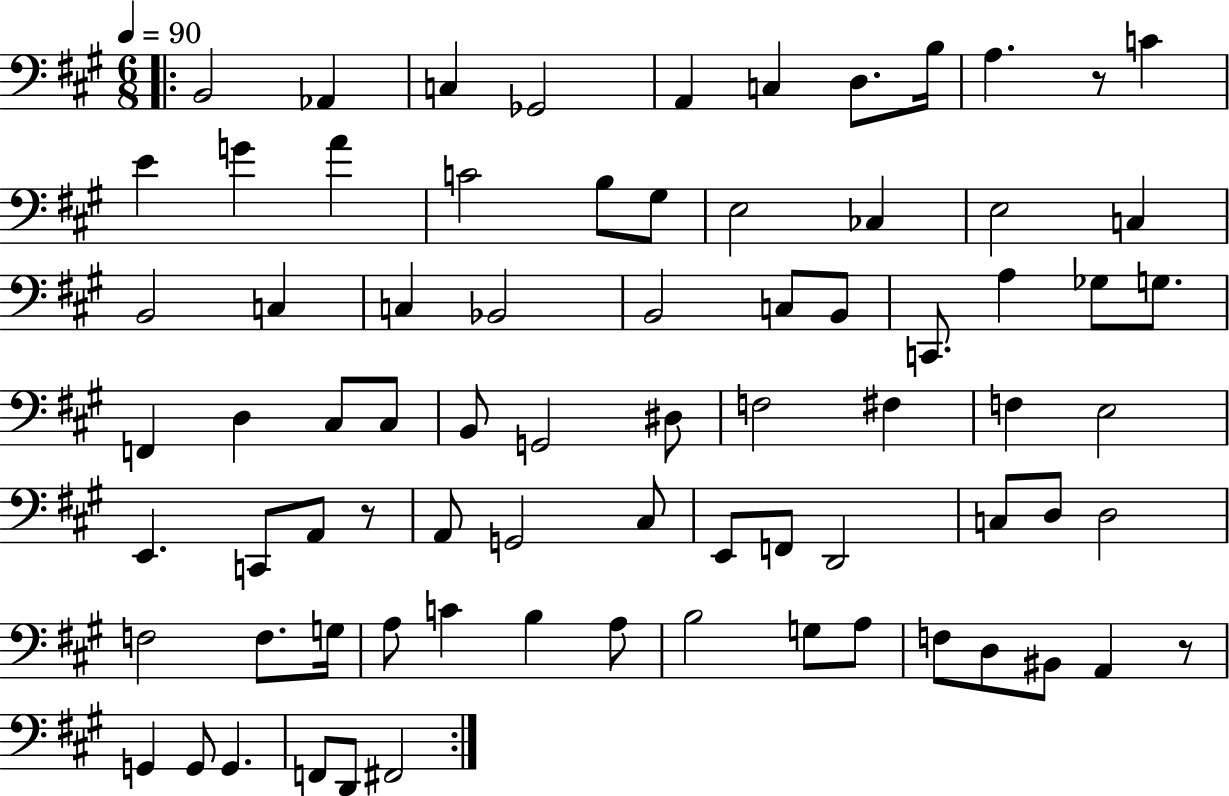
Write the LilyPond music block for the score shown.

{
  \clef bass
  \numericTimeSignature
  \time 6/8
  \key a \major
  \tempo 4 = 90
  \repeat volta 2 { \bar ".|:" b,2 aes,4 | c4 ges,2 | a,4 c4 d8. b16 | a4. r8 c'4 | \break e'4 g'4 a'4 | c'2 b8 gis8 | e2 ces4 | e2 c4 | \break b,2 c4 | c4 bes,2 | b,2 c8 b,8 | c,8. a4 ges8 g8. | \break f,4 d4 cis8 cis8 | b,8 g,2 dis8 | f2 fis4 | f4 e2 | \break e,4. c,8 a,8 r8 | a,8 g,2 cis8 | e,8 f,8 d,2 | c8 d8 d2 | \break f2 f8. g16 | a8 c'4 b4 a8 | b2 g8 a8 | f8 d8 bis,8 a,4 r8 | \break g,4 g,8 g,4. | f,8 d,8 fis,2 | }
}